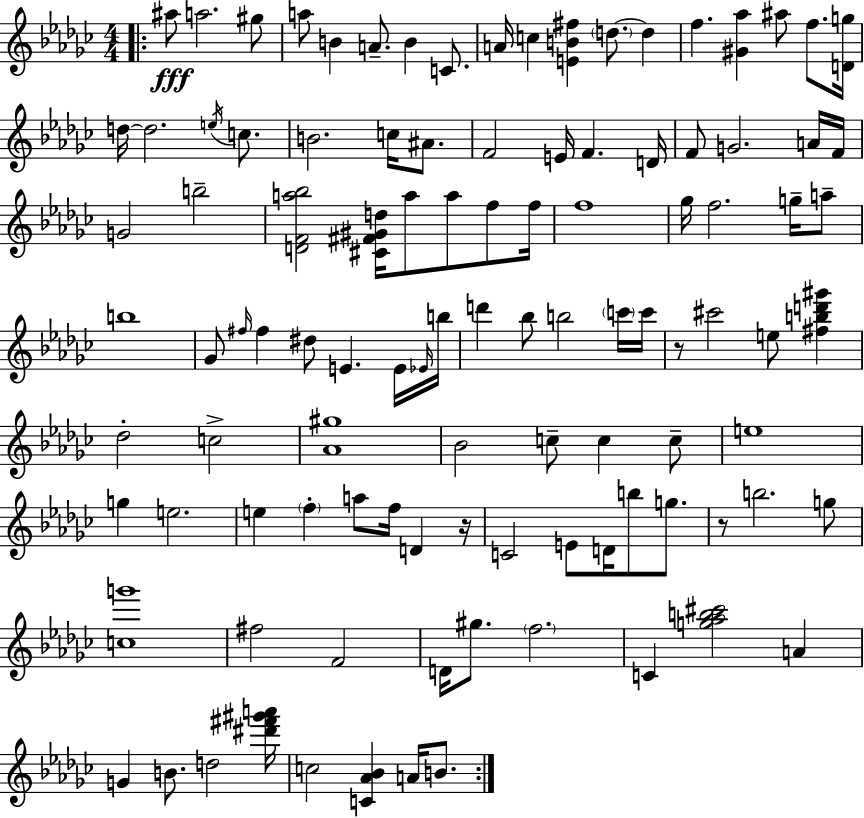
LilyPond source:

{
  \clef treble
  \numericTimeSignature
  \time 4/4
  \key ees \minor
  \repeat volta 2 { \bar ".|:" ais''8\fff a''2. gis''8 | a''8 b'4 a'8.-- b'4 c'8. | a'16 c''4 <e' b' fis''>4 \parenthesize d''8.~ d''4 | f''4. <gis' aes''>4 ais''8 f''8. <d' g''>16 | \break d''16~ d''2. \acciaccatura { e''16 } c''8. | b'2. c''16 ais'8. | f'2 e'16 f'4. d'16 | f'8 g'2. a'16 f'16 | \break g'2 b''2-- | <d' f' a'' bes''>2 <cis' fis' gis' d''>16 a''8 a''8 f''8 f''16 | f''1 | ges''16 f''2. g''16-- a''8-- | \break b''1 | ges'8 \grace { fis''16 } fis''4 dis''8 e'4. e'16 \grace { ees'16 } b''16 | d'''4 bes''8 b''2 \parenthesize c'''16 c'''16 | r8 cis'''2 e''8 <fis'' b'' d''' gis'''>4 | \break des''2-. c''2-> | <aes' gis''>1 | bes'2 c''8-- c''4 c''8-- | e''1 | \break g''4 e''2. | e''4 \parenthesize f''4-. a''8 f''16 d'4 r16 | c'2 e'8 d'16 b''8 g''8. | r8 b''2. g''8 | \break <c'' g'''>1 | fis''2 f'2 | d'16 gis''8. \parenthesize f''2. | c'4 <g'' aes'' b'' cis'''>2 a'4 | \break g'4 b'8. d''2 <dis''' fis''' gis''' a'''>16 | c''2 <c' aes' bes'>4 a'16 b'8. | }
}